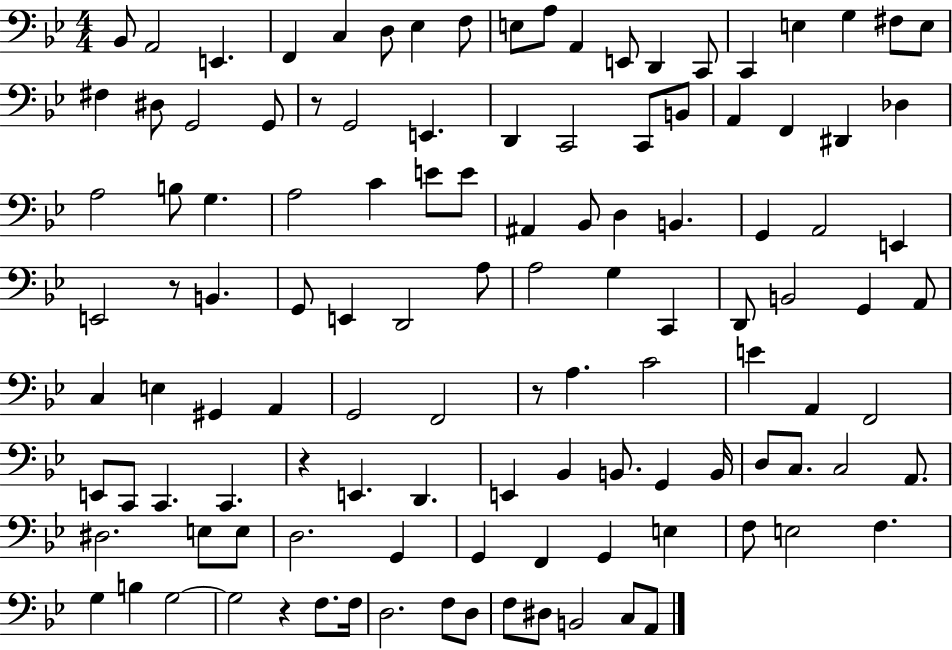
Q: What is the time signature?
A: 4/4